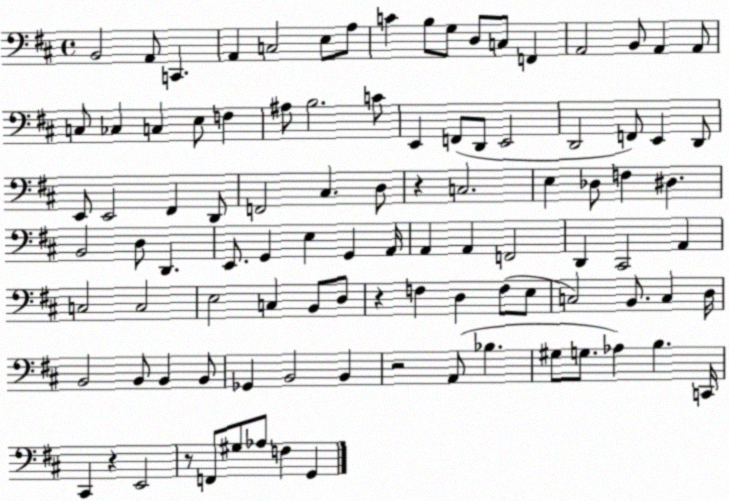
X:1
T:
M:C
L:1/8
K:D clef=bass
B,,4 A,, =C,,3 | A,,2 =C,4 E, A, | =C2 B, G, D, =C, =F,,2 | A,,4 B,, A,,2 A,, |
=C, _C,2 =C,2 E, =F,2 | ^A, B,6 =C | E,,2 (=F,, D,, E,,4 | D,,4 =F,,) E,,2 D,, |
E,, E,,4 F,,2 D,, | =F,,4 C,3 D, | z2 =C,6 | E,2 _D, =F,2 ^D,3 |
B,,4 D, D,,3 | E,,3/2 G,,2 E,2 G,,2 A,,/2 | A,,2 A,,2 =F,,4 | D,,2 C,,4 A,,2 |
=C,4 =C,4 | E,4 =C,2 B,, D, | z2 =F,2 D,2 (=F, E, | =C,4) B,,3/2 =C,2 D,/2 |
B,,4 B,, B,,2 B,, | _G,,2 B,,4 B,,2 | z4 (A,, _B,3 | ^G, =G,3/2 _A,2) B,3 =C,,/2 |
C,,2 z2 E,,4 | z =F,, ^G, _A, =F,2 =G,,2 |]